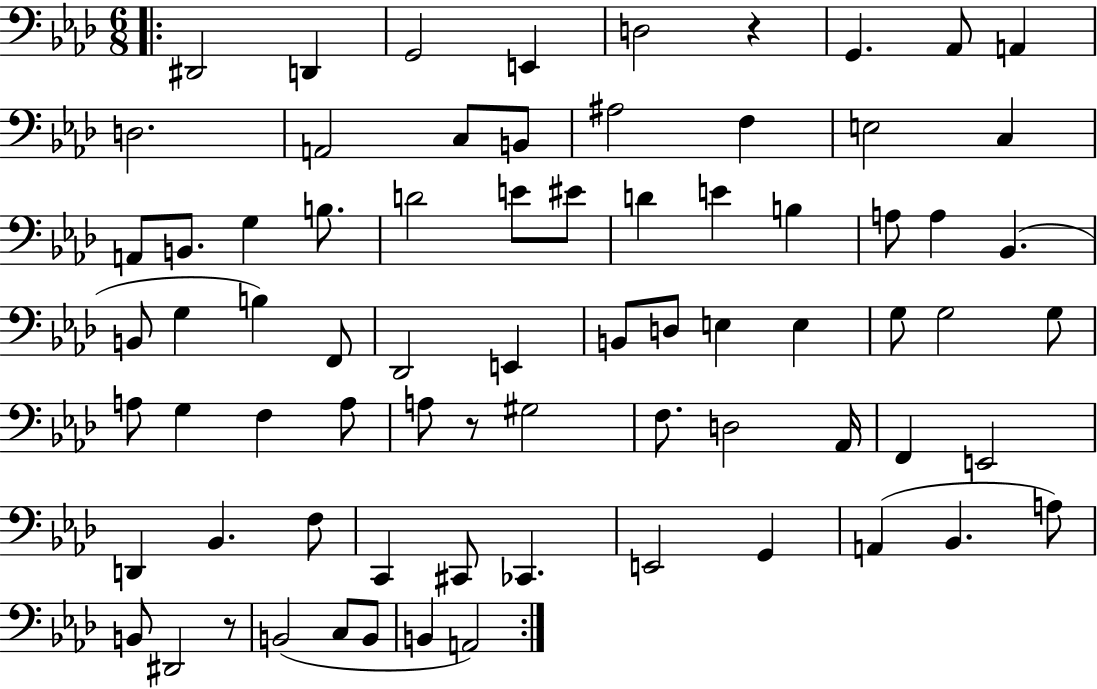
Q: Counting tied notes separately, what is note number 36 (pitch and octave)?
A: B2